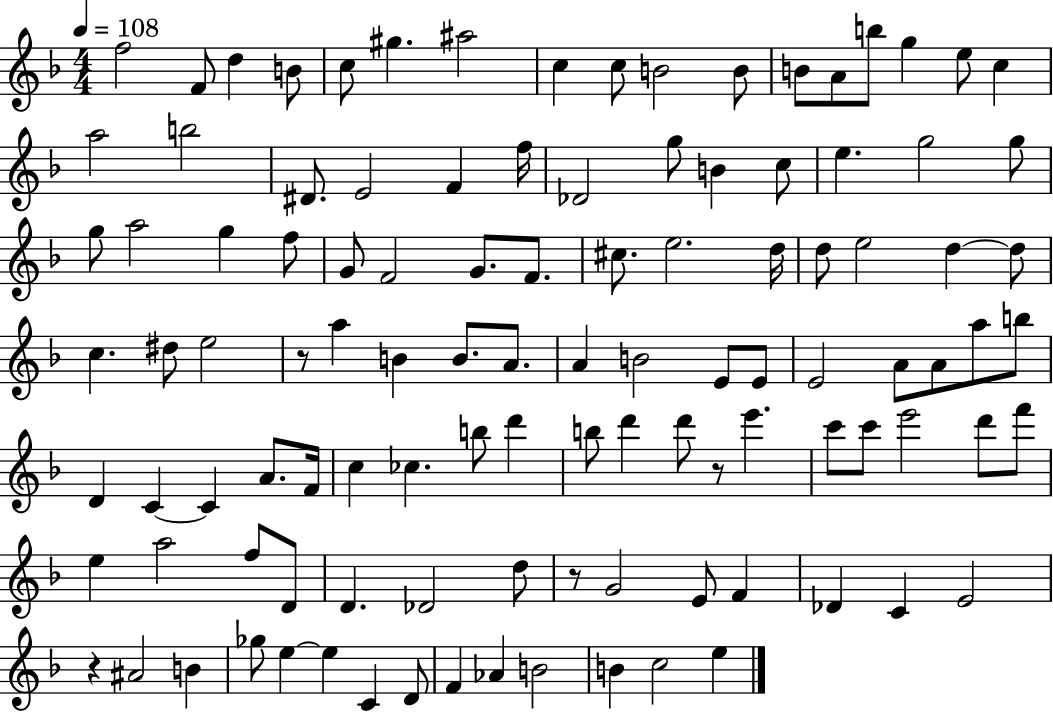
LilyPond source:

{
  \clef treble
  \numericTimeSignature
  \time 4/4
  \key f \major
  \tempo 4 = 108
  f''2 f'8 d''4 b'8 | c''8 gis''4. ais''2 | c''4 c''8 b'2 b'8 | b'8 a'8 b''8 g''4 e''8 c''4 | \break a''2 b''2 | dis'8. e'2 f'4 f''16 | des'2 g''8 b'4 c''8 | e''4. g''2 g''8 | \break g''8 a''2 g''4 f''8 | g'8 f'2 g'8. f'8. | cis''8. e''2. d''16 | d''8 e''2 d''4~ d''8 | \break c''4. dis''8 e''2 | r8 a''4 b'4 b'8. a'8. | a'4 b'2 e'8 e'8 | e'2 a'8 a'8 a''8 b''8 | \break d'4 c'4~ c'4 a'8. f'16 | c''4 ces''4. b''8 d'''4 | b''8 d'''4 d'''8 r8 e'''4. | c'''8 c'''8 e'''2 d'''8 f'''8 | \break e''4 a''2 f''8 d'8 | d'4. des'2 d''8 | r8 g'2 e'8 f'4 | des'4 c'4 e'2 | \break r4 ais'2 b'4 | ges''8 e''4~ e''4 c'4 d'8 | f'4 aes'4 b'2 | b'4 c''2 e''4 | \break \bar "|."
}